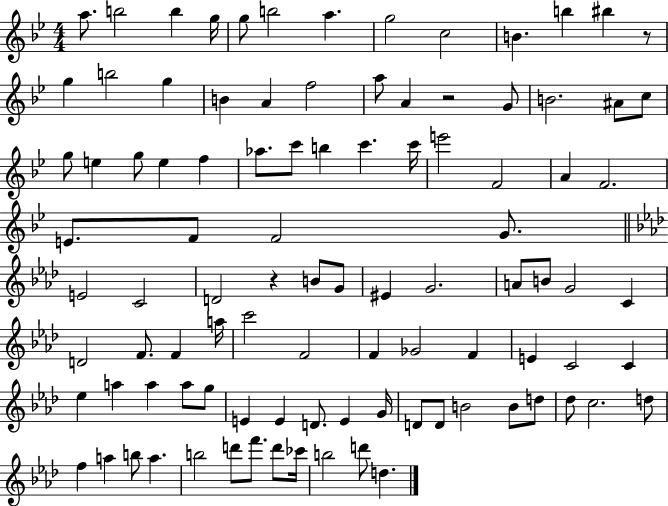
A5/e. B5/h B5/q G5/s G5/e B5/h A5/q. G5/h C5/h B4/q. B5/q B#5/q R/e G5/q B5/h G5/q B4/q A4/q F5/h A5/e A4/q R/h G4/e B4/h. A#4/e C5/e G5/e E5/q G5/e E5/q F5/q Ab5/e. C6/e B5/q C6/q. C6/s E6/h F4/h A4/q F4/h. E4/e. F4/e F4/h G4/e. E4/h C4/h D4/h R/q B4/e G4/e E#4/q G4/h. A4/e B4/e G4/h C4/q D4/h F4/e. F4/q A5/s C6/h F4/h F4/q Gb4/h F4/q E4/q C4/h C4/q Eb5/q A5/q A5/q A5/e G5/e E4/q E4/q D4/e. E4/q G4/s D4/e D4/e B4/h B4/e D5/e Db5/e C5/h. D5/e F5/q A5/q B5/e A5/q. B5/h D6/e F6/e. D6/e Cb6/s B5/h D6/e D5/q.